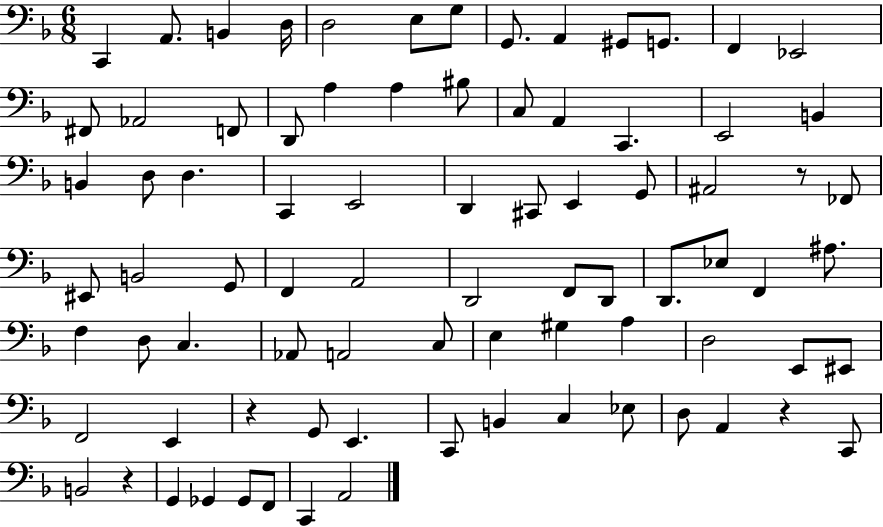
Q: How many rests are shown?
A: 4